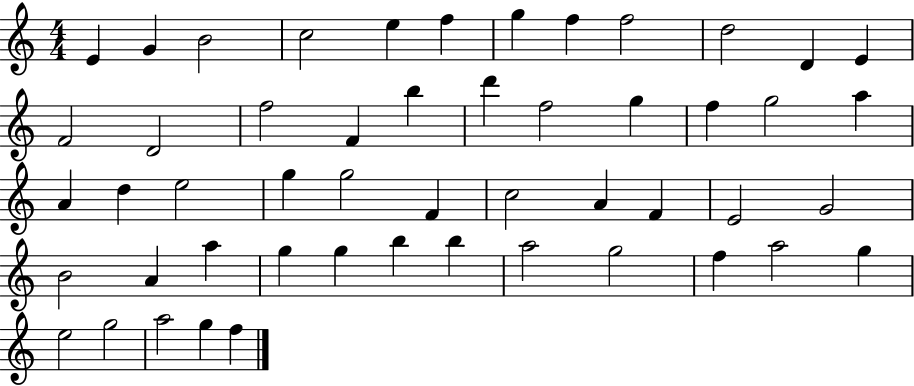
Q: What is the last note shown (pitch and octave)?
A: F5